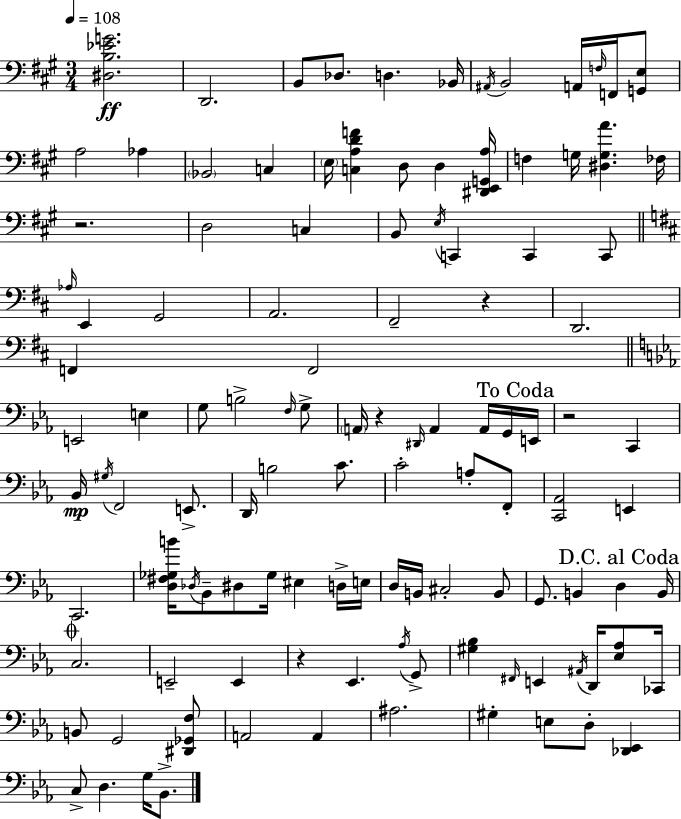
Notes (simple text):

[D#3,B3,Eb4,G4]/h. D2/h. B2/e Db3/e. D3/q. Bb2/s {A#2/s} B2/h A2/s {F3/s} F2/s [G2,E3]/e A3/h Ab3/q Bb2/h C3/q E3/s [C3,A3,D4,F4]/q D3/e D3/q [D#2,E2,G2,A3]/s F3/q G3/s [D#3,G3,A4]/q. Fb3/s R/h. D3/h C3/q B2/e {E3/s} C2/q C2/q C2/e {Ab3/s} E2/q G2/h A2/h. F#2/h R/q D2/h. F2/q F2/h E2/h E3/q G3/e B3/h {F3/s} G3/e A2/s R/q {D#2/s} A2/q A2/s G2/s E2/s R/h C2/q Bb2/s {G#3/s} F2/h E2/e. D2/s B3/h C4/e. C4/h A3/e F2/e [C2,Ab2]/h E2/q C2/h. [D3,F#3,Gb3,B4]/s {Db3/s} Bb2/e D#3/e Gb3/s E#3/q D3/s E3/s D3/s B2/s C#3/h B2/e G2/e. B2/q D3/q B2/s C3/h. E2/h E2/q R/q Eb2/q. {Ab3/s} G2/e [G#3,Bb3]/q {F#2/s} E2/q {A#2/s} D2/s [Eb3,Ab3]/e Cb2/s B2/e G2/h [D#2,Gb2,F3]/e A2/h A2/q A#3/h. G#3/q E3/e D3/e [Db2,Eb2]/q C3/e D3/q. G3/s Bb2/e.